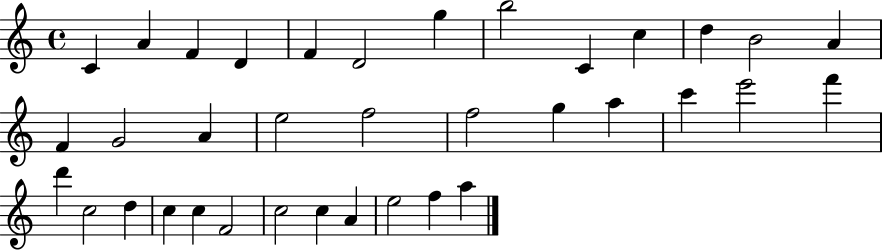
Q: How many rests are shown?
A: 0